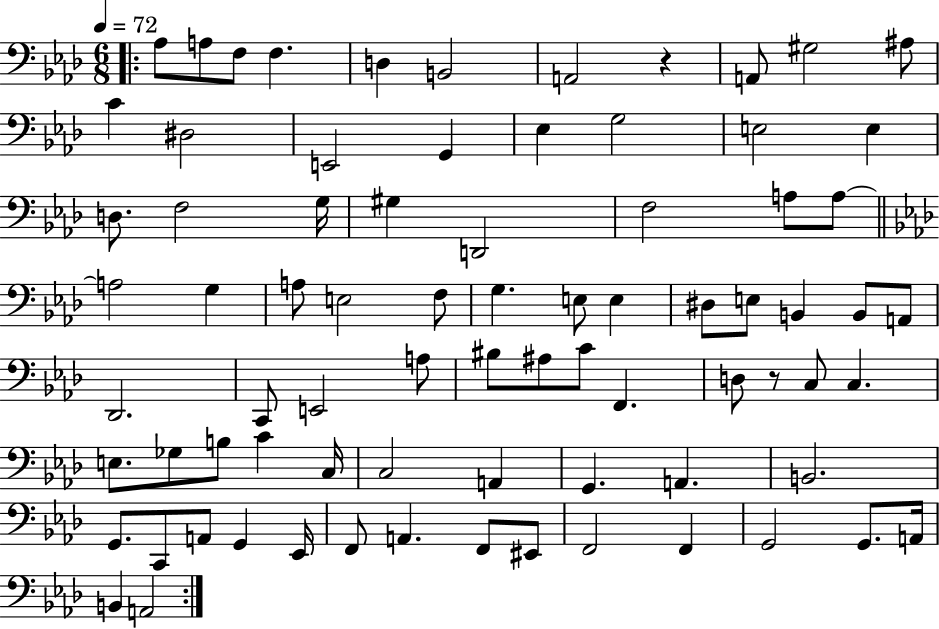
Ab3/e A3/e F3/e F3/q. D3/q B2/h A2/h R/q A2/e G#3/h A#3/e C4/q D#3/h E2/h G2/q Eb3/q G3/h E3/h E3/q D3/e. F3/h G3/s G#3/q D2/h F3/h A3/e A3/e A3/h G3/q A3/e E3/h F3/e G3/q. E3/e E3/q D#3/e E3/e B2/q B2/e A2/e Db2/h. C2/e E2/h A3/e B#3/e A#3/e C4/e F2/q. D3/e R/e C3/e C3/q. E3/e. Gb3/e B3/e C4/q C3/s C3/h A2/q G2/q. A2/q. B2/h. G2/e. C2/e A2/e G2/q Eb2/s F2/e A2/q. F2/e E#2/e F2/h F2/q G2/h G2/e. A2/s B2/q A2/h